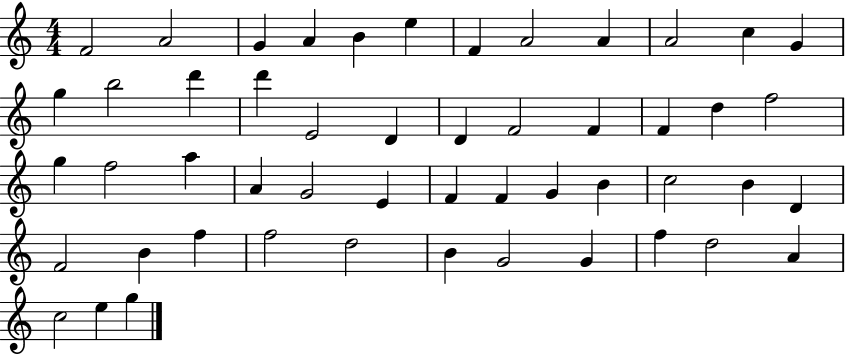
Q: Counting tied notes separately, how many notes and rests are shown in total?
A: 51